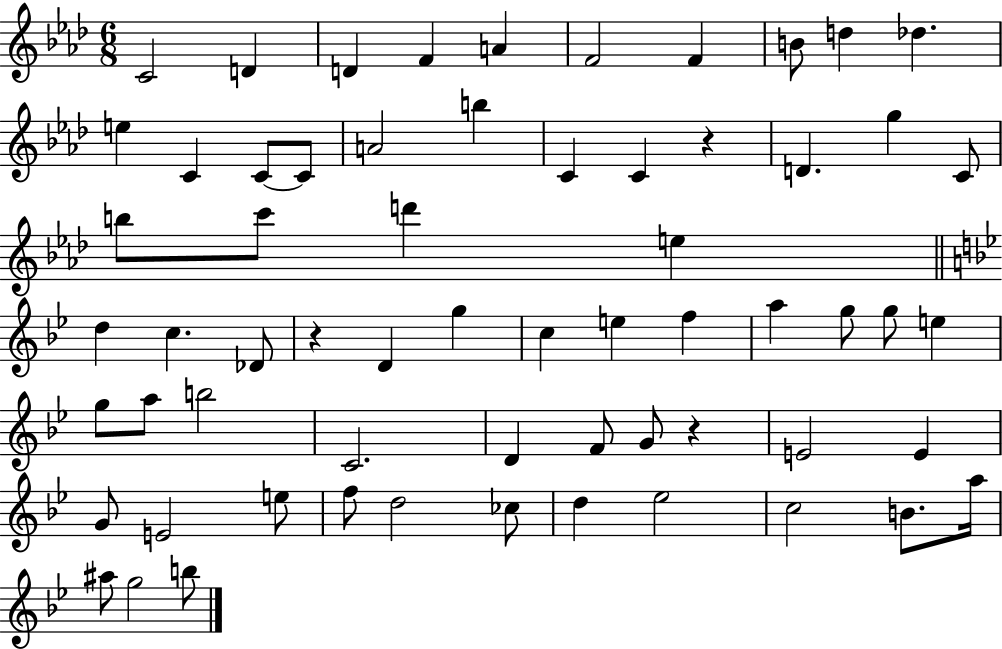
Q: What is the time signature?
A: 6/8